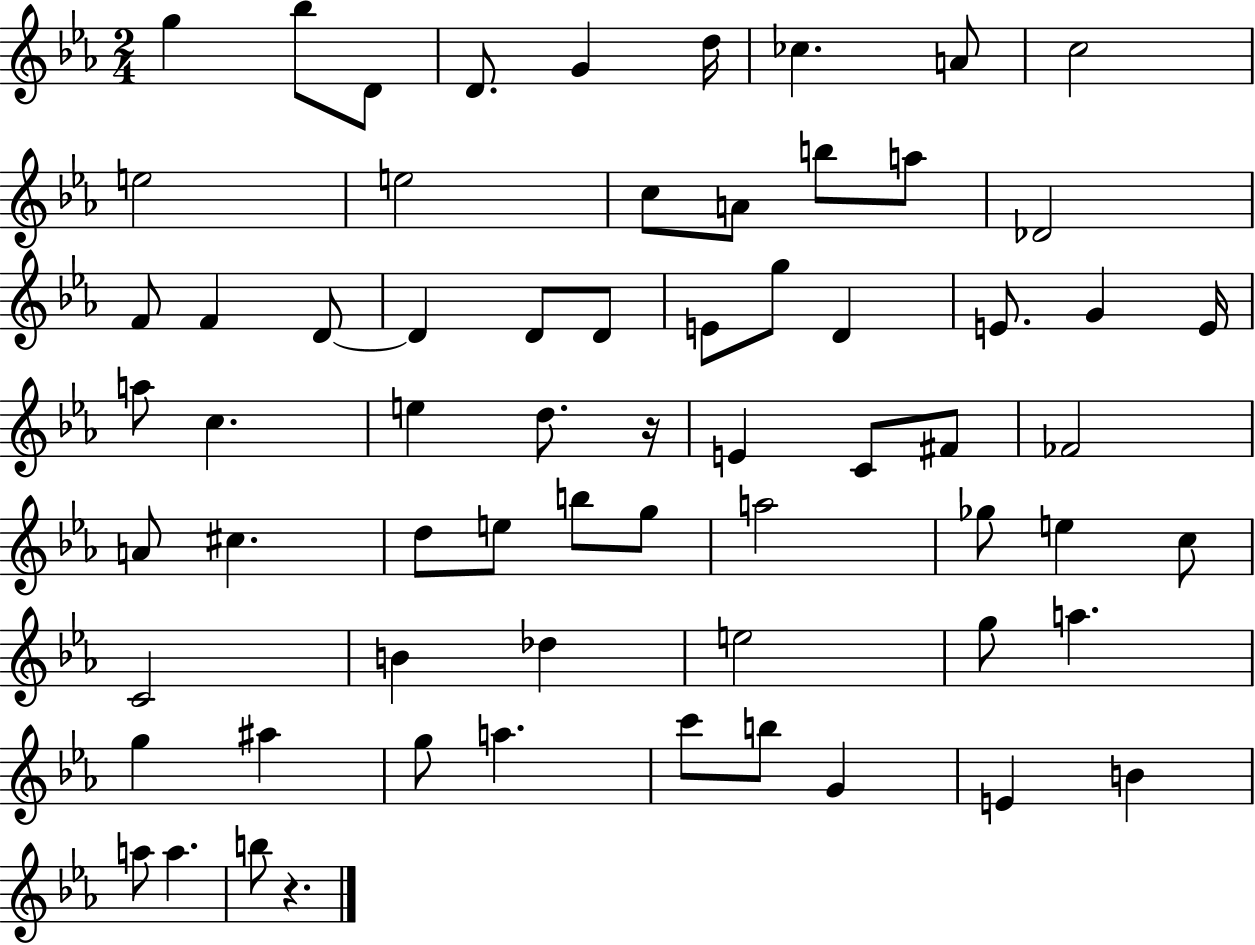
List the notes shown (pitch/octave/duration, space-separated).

G5/q Bb5/e D4/e D4/e. G4/q D5/s Cb5/q. A4/e C5/h E5/h E5/h C5/e A4/e B5/e A5/e Db4/h F4/e F4/q D4/e D4/q D4/e D4/e E4/e G5/e D4/q E4/e. G4/q E4/s A5/e C5/q. E5/q D5/e. R/s E4/q C4/e F#4/e Fb4/h A4/e C#5/q. D5/e E5/e B5/e G5/e A5/h Gb5/e E5/q C5/e C4/h B4/q Db5/q E5/h G5/e A5/q. G5/q A#5/q G5/e A5/q. C6/e B5/e G4/q E4/q B4/q A5/e A5/q. B5/e R/q.